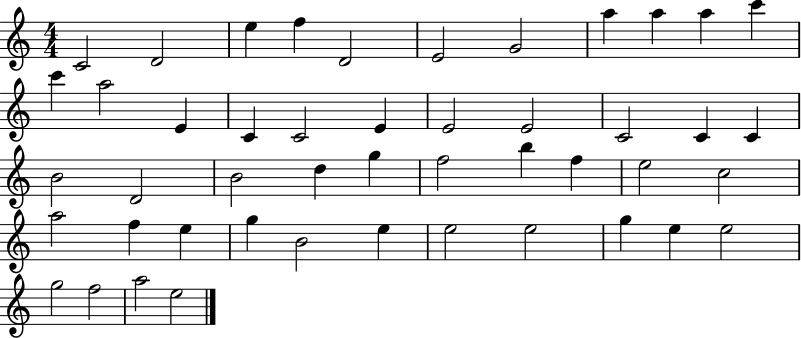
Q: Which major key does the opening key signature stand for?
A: C major